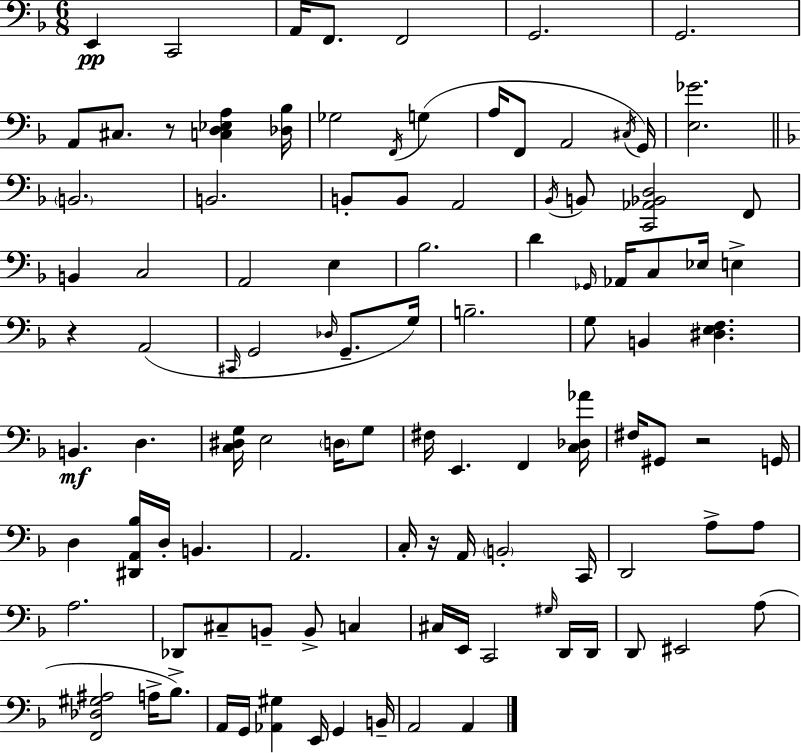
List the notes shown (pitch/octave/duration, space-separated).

E2/q C2/h A2/s F2/e. F2/h G2/h. G2/h. A2/e C#3/e. R/e [C3,D3,Eb3,A3]/q [Db3,Bb3]/s Gb3/h {F2/s} G3/q A3/s F2/e A2/h {C#3/s} G2/s [E3,Gb4]/h. B2/h. B2/h. B2/e B2/e A2/h {Bb2/s} B2/e [C2,Ab2,Bb2,D3]/h F2/e B2/q C3/h A2/h E3/q Bb3/h. D4/q {Gb2/s} Ab2/s C3/e Eb3/s E3/q R/q A2/h {C#2/s} G2/h {Db3/s} G2/e. G3/s B3/h. G3/e B2/q [D#3,E3,F3]/q. B2/q. D3/q. [C3,D#3,G3]/s E3/h D3/s G3/e F#3/s E2/q. F2/q [C3,Db3,Ab4]/s F#3/s G#2/e R/h G2/s D3/q [D#2,A2,Bb3]/s D3/s B2/q. A2/h. C3/s R/s A2/s B2/h C2/s D2/h A3/e A3/e A3/h. Db2/e C#3/e B2/e B2/e C3/q C#3/s E2/s C2/h {G#3/s} D2/s D2/s D2/e E#2/h A3/e [F2,Db3,G#3,A#3]/h A3/s Bb3/e. A2/s G2/s [Ab2,G#3]/q E2/s G2/q B2/s A2/h A2/q